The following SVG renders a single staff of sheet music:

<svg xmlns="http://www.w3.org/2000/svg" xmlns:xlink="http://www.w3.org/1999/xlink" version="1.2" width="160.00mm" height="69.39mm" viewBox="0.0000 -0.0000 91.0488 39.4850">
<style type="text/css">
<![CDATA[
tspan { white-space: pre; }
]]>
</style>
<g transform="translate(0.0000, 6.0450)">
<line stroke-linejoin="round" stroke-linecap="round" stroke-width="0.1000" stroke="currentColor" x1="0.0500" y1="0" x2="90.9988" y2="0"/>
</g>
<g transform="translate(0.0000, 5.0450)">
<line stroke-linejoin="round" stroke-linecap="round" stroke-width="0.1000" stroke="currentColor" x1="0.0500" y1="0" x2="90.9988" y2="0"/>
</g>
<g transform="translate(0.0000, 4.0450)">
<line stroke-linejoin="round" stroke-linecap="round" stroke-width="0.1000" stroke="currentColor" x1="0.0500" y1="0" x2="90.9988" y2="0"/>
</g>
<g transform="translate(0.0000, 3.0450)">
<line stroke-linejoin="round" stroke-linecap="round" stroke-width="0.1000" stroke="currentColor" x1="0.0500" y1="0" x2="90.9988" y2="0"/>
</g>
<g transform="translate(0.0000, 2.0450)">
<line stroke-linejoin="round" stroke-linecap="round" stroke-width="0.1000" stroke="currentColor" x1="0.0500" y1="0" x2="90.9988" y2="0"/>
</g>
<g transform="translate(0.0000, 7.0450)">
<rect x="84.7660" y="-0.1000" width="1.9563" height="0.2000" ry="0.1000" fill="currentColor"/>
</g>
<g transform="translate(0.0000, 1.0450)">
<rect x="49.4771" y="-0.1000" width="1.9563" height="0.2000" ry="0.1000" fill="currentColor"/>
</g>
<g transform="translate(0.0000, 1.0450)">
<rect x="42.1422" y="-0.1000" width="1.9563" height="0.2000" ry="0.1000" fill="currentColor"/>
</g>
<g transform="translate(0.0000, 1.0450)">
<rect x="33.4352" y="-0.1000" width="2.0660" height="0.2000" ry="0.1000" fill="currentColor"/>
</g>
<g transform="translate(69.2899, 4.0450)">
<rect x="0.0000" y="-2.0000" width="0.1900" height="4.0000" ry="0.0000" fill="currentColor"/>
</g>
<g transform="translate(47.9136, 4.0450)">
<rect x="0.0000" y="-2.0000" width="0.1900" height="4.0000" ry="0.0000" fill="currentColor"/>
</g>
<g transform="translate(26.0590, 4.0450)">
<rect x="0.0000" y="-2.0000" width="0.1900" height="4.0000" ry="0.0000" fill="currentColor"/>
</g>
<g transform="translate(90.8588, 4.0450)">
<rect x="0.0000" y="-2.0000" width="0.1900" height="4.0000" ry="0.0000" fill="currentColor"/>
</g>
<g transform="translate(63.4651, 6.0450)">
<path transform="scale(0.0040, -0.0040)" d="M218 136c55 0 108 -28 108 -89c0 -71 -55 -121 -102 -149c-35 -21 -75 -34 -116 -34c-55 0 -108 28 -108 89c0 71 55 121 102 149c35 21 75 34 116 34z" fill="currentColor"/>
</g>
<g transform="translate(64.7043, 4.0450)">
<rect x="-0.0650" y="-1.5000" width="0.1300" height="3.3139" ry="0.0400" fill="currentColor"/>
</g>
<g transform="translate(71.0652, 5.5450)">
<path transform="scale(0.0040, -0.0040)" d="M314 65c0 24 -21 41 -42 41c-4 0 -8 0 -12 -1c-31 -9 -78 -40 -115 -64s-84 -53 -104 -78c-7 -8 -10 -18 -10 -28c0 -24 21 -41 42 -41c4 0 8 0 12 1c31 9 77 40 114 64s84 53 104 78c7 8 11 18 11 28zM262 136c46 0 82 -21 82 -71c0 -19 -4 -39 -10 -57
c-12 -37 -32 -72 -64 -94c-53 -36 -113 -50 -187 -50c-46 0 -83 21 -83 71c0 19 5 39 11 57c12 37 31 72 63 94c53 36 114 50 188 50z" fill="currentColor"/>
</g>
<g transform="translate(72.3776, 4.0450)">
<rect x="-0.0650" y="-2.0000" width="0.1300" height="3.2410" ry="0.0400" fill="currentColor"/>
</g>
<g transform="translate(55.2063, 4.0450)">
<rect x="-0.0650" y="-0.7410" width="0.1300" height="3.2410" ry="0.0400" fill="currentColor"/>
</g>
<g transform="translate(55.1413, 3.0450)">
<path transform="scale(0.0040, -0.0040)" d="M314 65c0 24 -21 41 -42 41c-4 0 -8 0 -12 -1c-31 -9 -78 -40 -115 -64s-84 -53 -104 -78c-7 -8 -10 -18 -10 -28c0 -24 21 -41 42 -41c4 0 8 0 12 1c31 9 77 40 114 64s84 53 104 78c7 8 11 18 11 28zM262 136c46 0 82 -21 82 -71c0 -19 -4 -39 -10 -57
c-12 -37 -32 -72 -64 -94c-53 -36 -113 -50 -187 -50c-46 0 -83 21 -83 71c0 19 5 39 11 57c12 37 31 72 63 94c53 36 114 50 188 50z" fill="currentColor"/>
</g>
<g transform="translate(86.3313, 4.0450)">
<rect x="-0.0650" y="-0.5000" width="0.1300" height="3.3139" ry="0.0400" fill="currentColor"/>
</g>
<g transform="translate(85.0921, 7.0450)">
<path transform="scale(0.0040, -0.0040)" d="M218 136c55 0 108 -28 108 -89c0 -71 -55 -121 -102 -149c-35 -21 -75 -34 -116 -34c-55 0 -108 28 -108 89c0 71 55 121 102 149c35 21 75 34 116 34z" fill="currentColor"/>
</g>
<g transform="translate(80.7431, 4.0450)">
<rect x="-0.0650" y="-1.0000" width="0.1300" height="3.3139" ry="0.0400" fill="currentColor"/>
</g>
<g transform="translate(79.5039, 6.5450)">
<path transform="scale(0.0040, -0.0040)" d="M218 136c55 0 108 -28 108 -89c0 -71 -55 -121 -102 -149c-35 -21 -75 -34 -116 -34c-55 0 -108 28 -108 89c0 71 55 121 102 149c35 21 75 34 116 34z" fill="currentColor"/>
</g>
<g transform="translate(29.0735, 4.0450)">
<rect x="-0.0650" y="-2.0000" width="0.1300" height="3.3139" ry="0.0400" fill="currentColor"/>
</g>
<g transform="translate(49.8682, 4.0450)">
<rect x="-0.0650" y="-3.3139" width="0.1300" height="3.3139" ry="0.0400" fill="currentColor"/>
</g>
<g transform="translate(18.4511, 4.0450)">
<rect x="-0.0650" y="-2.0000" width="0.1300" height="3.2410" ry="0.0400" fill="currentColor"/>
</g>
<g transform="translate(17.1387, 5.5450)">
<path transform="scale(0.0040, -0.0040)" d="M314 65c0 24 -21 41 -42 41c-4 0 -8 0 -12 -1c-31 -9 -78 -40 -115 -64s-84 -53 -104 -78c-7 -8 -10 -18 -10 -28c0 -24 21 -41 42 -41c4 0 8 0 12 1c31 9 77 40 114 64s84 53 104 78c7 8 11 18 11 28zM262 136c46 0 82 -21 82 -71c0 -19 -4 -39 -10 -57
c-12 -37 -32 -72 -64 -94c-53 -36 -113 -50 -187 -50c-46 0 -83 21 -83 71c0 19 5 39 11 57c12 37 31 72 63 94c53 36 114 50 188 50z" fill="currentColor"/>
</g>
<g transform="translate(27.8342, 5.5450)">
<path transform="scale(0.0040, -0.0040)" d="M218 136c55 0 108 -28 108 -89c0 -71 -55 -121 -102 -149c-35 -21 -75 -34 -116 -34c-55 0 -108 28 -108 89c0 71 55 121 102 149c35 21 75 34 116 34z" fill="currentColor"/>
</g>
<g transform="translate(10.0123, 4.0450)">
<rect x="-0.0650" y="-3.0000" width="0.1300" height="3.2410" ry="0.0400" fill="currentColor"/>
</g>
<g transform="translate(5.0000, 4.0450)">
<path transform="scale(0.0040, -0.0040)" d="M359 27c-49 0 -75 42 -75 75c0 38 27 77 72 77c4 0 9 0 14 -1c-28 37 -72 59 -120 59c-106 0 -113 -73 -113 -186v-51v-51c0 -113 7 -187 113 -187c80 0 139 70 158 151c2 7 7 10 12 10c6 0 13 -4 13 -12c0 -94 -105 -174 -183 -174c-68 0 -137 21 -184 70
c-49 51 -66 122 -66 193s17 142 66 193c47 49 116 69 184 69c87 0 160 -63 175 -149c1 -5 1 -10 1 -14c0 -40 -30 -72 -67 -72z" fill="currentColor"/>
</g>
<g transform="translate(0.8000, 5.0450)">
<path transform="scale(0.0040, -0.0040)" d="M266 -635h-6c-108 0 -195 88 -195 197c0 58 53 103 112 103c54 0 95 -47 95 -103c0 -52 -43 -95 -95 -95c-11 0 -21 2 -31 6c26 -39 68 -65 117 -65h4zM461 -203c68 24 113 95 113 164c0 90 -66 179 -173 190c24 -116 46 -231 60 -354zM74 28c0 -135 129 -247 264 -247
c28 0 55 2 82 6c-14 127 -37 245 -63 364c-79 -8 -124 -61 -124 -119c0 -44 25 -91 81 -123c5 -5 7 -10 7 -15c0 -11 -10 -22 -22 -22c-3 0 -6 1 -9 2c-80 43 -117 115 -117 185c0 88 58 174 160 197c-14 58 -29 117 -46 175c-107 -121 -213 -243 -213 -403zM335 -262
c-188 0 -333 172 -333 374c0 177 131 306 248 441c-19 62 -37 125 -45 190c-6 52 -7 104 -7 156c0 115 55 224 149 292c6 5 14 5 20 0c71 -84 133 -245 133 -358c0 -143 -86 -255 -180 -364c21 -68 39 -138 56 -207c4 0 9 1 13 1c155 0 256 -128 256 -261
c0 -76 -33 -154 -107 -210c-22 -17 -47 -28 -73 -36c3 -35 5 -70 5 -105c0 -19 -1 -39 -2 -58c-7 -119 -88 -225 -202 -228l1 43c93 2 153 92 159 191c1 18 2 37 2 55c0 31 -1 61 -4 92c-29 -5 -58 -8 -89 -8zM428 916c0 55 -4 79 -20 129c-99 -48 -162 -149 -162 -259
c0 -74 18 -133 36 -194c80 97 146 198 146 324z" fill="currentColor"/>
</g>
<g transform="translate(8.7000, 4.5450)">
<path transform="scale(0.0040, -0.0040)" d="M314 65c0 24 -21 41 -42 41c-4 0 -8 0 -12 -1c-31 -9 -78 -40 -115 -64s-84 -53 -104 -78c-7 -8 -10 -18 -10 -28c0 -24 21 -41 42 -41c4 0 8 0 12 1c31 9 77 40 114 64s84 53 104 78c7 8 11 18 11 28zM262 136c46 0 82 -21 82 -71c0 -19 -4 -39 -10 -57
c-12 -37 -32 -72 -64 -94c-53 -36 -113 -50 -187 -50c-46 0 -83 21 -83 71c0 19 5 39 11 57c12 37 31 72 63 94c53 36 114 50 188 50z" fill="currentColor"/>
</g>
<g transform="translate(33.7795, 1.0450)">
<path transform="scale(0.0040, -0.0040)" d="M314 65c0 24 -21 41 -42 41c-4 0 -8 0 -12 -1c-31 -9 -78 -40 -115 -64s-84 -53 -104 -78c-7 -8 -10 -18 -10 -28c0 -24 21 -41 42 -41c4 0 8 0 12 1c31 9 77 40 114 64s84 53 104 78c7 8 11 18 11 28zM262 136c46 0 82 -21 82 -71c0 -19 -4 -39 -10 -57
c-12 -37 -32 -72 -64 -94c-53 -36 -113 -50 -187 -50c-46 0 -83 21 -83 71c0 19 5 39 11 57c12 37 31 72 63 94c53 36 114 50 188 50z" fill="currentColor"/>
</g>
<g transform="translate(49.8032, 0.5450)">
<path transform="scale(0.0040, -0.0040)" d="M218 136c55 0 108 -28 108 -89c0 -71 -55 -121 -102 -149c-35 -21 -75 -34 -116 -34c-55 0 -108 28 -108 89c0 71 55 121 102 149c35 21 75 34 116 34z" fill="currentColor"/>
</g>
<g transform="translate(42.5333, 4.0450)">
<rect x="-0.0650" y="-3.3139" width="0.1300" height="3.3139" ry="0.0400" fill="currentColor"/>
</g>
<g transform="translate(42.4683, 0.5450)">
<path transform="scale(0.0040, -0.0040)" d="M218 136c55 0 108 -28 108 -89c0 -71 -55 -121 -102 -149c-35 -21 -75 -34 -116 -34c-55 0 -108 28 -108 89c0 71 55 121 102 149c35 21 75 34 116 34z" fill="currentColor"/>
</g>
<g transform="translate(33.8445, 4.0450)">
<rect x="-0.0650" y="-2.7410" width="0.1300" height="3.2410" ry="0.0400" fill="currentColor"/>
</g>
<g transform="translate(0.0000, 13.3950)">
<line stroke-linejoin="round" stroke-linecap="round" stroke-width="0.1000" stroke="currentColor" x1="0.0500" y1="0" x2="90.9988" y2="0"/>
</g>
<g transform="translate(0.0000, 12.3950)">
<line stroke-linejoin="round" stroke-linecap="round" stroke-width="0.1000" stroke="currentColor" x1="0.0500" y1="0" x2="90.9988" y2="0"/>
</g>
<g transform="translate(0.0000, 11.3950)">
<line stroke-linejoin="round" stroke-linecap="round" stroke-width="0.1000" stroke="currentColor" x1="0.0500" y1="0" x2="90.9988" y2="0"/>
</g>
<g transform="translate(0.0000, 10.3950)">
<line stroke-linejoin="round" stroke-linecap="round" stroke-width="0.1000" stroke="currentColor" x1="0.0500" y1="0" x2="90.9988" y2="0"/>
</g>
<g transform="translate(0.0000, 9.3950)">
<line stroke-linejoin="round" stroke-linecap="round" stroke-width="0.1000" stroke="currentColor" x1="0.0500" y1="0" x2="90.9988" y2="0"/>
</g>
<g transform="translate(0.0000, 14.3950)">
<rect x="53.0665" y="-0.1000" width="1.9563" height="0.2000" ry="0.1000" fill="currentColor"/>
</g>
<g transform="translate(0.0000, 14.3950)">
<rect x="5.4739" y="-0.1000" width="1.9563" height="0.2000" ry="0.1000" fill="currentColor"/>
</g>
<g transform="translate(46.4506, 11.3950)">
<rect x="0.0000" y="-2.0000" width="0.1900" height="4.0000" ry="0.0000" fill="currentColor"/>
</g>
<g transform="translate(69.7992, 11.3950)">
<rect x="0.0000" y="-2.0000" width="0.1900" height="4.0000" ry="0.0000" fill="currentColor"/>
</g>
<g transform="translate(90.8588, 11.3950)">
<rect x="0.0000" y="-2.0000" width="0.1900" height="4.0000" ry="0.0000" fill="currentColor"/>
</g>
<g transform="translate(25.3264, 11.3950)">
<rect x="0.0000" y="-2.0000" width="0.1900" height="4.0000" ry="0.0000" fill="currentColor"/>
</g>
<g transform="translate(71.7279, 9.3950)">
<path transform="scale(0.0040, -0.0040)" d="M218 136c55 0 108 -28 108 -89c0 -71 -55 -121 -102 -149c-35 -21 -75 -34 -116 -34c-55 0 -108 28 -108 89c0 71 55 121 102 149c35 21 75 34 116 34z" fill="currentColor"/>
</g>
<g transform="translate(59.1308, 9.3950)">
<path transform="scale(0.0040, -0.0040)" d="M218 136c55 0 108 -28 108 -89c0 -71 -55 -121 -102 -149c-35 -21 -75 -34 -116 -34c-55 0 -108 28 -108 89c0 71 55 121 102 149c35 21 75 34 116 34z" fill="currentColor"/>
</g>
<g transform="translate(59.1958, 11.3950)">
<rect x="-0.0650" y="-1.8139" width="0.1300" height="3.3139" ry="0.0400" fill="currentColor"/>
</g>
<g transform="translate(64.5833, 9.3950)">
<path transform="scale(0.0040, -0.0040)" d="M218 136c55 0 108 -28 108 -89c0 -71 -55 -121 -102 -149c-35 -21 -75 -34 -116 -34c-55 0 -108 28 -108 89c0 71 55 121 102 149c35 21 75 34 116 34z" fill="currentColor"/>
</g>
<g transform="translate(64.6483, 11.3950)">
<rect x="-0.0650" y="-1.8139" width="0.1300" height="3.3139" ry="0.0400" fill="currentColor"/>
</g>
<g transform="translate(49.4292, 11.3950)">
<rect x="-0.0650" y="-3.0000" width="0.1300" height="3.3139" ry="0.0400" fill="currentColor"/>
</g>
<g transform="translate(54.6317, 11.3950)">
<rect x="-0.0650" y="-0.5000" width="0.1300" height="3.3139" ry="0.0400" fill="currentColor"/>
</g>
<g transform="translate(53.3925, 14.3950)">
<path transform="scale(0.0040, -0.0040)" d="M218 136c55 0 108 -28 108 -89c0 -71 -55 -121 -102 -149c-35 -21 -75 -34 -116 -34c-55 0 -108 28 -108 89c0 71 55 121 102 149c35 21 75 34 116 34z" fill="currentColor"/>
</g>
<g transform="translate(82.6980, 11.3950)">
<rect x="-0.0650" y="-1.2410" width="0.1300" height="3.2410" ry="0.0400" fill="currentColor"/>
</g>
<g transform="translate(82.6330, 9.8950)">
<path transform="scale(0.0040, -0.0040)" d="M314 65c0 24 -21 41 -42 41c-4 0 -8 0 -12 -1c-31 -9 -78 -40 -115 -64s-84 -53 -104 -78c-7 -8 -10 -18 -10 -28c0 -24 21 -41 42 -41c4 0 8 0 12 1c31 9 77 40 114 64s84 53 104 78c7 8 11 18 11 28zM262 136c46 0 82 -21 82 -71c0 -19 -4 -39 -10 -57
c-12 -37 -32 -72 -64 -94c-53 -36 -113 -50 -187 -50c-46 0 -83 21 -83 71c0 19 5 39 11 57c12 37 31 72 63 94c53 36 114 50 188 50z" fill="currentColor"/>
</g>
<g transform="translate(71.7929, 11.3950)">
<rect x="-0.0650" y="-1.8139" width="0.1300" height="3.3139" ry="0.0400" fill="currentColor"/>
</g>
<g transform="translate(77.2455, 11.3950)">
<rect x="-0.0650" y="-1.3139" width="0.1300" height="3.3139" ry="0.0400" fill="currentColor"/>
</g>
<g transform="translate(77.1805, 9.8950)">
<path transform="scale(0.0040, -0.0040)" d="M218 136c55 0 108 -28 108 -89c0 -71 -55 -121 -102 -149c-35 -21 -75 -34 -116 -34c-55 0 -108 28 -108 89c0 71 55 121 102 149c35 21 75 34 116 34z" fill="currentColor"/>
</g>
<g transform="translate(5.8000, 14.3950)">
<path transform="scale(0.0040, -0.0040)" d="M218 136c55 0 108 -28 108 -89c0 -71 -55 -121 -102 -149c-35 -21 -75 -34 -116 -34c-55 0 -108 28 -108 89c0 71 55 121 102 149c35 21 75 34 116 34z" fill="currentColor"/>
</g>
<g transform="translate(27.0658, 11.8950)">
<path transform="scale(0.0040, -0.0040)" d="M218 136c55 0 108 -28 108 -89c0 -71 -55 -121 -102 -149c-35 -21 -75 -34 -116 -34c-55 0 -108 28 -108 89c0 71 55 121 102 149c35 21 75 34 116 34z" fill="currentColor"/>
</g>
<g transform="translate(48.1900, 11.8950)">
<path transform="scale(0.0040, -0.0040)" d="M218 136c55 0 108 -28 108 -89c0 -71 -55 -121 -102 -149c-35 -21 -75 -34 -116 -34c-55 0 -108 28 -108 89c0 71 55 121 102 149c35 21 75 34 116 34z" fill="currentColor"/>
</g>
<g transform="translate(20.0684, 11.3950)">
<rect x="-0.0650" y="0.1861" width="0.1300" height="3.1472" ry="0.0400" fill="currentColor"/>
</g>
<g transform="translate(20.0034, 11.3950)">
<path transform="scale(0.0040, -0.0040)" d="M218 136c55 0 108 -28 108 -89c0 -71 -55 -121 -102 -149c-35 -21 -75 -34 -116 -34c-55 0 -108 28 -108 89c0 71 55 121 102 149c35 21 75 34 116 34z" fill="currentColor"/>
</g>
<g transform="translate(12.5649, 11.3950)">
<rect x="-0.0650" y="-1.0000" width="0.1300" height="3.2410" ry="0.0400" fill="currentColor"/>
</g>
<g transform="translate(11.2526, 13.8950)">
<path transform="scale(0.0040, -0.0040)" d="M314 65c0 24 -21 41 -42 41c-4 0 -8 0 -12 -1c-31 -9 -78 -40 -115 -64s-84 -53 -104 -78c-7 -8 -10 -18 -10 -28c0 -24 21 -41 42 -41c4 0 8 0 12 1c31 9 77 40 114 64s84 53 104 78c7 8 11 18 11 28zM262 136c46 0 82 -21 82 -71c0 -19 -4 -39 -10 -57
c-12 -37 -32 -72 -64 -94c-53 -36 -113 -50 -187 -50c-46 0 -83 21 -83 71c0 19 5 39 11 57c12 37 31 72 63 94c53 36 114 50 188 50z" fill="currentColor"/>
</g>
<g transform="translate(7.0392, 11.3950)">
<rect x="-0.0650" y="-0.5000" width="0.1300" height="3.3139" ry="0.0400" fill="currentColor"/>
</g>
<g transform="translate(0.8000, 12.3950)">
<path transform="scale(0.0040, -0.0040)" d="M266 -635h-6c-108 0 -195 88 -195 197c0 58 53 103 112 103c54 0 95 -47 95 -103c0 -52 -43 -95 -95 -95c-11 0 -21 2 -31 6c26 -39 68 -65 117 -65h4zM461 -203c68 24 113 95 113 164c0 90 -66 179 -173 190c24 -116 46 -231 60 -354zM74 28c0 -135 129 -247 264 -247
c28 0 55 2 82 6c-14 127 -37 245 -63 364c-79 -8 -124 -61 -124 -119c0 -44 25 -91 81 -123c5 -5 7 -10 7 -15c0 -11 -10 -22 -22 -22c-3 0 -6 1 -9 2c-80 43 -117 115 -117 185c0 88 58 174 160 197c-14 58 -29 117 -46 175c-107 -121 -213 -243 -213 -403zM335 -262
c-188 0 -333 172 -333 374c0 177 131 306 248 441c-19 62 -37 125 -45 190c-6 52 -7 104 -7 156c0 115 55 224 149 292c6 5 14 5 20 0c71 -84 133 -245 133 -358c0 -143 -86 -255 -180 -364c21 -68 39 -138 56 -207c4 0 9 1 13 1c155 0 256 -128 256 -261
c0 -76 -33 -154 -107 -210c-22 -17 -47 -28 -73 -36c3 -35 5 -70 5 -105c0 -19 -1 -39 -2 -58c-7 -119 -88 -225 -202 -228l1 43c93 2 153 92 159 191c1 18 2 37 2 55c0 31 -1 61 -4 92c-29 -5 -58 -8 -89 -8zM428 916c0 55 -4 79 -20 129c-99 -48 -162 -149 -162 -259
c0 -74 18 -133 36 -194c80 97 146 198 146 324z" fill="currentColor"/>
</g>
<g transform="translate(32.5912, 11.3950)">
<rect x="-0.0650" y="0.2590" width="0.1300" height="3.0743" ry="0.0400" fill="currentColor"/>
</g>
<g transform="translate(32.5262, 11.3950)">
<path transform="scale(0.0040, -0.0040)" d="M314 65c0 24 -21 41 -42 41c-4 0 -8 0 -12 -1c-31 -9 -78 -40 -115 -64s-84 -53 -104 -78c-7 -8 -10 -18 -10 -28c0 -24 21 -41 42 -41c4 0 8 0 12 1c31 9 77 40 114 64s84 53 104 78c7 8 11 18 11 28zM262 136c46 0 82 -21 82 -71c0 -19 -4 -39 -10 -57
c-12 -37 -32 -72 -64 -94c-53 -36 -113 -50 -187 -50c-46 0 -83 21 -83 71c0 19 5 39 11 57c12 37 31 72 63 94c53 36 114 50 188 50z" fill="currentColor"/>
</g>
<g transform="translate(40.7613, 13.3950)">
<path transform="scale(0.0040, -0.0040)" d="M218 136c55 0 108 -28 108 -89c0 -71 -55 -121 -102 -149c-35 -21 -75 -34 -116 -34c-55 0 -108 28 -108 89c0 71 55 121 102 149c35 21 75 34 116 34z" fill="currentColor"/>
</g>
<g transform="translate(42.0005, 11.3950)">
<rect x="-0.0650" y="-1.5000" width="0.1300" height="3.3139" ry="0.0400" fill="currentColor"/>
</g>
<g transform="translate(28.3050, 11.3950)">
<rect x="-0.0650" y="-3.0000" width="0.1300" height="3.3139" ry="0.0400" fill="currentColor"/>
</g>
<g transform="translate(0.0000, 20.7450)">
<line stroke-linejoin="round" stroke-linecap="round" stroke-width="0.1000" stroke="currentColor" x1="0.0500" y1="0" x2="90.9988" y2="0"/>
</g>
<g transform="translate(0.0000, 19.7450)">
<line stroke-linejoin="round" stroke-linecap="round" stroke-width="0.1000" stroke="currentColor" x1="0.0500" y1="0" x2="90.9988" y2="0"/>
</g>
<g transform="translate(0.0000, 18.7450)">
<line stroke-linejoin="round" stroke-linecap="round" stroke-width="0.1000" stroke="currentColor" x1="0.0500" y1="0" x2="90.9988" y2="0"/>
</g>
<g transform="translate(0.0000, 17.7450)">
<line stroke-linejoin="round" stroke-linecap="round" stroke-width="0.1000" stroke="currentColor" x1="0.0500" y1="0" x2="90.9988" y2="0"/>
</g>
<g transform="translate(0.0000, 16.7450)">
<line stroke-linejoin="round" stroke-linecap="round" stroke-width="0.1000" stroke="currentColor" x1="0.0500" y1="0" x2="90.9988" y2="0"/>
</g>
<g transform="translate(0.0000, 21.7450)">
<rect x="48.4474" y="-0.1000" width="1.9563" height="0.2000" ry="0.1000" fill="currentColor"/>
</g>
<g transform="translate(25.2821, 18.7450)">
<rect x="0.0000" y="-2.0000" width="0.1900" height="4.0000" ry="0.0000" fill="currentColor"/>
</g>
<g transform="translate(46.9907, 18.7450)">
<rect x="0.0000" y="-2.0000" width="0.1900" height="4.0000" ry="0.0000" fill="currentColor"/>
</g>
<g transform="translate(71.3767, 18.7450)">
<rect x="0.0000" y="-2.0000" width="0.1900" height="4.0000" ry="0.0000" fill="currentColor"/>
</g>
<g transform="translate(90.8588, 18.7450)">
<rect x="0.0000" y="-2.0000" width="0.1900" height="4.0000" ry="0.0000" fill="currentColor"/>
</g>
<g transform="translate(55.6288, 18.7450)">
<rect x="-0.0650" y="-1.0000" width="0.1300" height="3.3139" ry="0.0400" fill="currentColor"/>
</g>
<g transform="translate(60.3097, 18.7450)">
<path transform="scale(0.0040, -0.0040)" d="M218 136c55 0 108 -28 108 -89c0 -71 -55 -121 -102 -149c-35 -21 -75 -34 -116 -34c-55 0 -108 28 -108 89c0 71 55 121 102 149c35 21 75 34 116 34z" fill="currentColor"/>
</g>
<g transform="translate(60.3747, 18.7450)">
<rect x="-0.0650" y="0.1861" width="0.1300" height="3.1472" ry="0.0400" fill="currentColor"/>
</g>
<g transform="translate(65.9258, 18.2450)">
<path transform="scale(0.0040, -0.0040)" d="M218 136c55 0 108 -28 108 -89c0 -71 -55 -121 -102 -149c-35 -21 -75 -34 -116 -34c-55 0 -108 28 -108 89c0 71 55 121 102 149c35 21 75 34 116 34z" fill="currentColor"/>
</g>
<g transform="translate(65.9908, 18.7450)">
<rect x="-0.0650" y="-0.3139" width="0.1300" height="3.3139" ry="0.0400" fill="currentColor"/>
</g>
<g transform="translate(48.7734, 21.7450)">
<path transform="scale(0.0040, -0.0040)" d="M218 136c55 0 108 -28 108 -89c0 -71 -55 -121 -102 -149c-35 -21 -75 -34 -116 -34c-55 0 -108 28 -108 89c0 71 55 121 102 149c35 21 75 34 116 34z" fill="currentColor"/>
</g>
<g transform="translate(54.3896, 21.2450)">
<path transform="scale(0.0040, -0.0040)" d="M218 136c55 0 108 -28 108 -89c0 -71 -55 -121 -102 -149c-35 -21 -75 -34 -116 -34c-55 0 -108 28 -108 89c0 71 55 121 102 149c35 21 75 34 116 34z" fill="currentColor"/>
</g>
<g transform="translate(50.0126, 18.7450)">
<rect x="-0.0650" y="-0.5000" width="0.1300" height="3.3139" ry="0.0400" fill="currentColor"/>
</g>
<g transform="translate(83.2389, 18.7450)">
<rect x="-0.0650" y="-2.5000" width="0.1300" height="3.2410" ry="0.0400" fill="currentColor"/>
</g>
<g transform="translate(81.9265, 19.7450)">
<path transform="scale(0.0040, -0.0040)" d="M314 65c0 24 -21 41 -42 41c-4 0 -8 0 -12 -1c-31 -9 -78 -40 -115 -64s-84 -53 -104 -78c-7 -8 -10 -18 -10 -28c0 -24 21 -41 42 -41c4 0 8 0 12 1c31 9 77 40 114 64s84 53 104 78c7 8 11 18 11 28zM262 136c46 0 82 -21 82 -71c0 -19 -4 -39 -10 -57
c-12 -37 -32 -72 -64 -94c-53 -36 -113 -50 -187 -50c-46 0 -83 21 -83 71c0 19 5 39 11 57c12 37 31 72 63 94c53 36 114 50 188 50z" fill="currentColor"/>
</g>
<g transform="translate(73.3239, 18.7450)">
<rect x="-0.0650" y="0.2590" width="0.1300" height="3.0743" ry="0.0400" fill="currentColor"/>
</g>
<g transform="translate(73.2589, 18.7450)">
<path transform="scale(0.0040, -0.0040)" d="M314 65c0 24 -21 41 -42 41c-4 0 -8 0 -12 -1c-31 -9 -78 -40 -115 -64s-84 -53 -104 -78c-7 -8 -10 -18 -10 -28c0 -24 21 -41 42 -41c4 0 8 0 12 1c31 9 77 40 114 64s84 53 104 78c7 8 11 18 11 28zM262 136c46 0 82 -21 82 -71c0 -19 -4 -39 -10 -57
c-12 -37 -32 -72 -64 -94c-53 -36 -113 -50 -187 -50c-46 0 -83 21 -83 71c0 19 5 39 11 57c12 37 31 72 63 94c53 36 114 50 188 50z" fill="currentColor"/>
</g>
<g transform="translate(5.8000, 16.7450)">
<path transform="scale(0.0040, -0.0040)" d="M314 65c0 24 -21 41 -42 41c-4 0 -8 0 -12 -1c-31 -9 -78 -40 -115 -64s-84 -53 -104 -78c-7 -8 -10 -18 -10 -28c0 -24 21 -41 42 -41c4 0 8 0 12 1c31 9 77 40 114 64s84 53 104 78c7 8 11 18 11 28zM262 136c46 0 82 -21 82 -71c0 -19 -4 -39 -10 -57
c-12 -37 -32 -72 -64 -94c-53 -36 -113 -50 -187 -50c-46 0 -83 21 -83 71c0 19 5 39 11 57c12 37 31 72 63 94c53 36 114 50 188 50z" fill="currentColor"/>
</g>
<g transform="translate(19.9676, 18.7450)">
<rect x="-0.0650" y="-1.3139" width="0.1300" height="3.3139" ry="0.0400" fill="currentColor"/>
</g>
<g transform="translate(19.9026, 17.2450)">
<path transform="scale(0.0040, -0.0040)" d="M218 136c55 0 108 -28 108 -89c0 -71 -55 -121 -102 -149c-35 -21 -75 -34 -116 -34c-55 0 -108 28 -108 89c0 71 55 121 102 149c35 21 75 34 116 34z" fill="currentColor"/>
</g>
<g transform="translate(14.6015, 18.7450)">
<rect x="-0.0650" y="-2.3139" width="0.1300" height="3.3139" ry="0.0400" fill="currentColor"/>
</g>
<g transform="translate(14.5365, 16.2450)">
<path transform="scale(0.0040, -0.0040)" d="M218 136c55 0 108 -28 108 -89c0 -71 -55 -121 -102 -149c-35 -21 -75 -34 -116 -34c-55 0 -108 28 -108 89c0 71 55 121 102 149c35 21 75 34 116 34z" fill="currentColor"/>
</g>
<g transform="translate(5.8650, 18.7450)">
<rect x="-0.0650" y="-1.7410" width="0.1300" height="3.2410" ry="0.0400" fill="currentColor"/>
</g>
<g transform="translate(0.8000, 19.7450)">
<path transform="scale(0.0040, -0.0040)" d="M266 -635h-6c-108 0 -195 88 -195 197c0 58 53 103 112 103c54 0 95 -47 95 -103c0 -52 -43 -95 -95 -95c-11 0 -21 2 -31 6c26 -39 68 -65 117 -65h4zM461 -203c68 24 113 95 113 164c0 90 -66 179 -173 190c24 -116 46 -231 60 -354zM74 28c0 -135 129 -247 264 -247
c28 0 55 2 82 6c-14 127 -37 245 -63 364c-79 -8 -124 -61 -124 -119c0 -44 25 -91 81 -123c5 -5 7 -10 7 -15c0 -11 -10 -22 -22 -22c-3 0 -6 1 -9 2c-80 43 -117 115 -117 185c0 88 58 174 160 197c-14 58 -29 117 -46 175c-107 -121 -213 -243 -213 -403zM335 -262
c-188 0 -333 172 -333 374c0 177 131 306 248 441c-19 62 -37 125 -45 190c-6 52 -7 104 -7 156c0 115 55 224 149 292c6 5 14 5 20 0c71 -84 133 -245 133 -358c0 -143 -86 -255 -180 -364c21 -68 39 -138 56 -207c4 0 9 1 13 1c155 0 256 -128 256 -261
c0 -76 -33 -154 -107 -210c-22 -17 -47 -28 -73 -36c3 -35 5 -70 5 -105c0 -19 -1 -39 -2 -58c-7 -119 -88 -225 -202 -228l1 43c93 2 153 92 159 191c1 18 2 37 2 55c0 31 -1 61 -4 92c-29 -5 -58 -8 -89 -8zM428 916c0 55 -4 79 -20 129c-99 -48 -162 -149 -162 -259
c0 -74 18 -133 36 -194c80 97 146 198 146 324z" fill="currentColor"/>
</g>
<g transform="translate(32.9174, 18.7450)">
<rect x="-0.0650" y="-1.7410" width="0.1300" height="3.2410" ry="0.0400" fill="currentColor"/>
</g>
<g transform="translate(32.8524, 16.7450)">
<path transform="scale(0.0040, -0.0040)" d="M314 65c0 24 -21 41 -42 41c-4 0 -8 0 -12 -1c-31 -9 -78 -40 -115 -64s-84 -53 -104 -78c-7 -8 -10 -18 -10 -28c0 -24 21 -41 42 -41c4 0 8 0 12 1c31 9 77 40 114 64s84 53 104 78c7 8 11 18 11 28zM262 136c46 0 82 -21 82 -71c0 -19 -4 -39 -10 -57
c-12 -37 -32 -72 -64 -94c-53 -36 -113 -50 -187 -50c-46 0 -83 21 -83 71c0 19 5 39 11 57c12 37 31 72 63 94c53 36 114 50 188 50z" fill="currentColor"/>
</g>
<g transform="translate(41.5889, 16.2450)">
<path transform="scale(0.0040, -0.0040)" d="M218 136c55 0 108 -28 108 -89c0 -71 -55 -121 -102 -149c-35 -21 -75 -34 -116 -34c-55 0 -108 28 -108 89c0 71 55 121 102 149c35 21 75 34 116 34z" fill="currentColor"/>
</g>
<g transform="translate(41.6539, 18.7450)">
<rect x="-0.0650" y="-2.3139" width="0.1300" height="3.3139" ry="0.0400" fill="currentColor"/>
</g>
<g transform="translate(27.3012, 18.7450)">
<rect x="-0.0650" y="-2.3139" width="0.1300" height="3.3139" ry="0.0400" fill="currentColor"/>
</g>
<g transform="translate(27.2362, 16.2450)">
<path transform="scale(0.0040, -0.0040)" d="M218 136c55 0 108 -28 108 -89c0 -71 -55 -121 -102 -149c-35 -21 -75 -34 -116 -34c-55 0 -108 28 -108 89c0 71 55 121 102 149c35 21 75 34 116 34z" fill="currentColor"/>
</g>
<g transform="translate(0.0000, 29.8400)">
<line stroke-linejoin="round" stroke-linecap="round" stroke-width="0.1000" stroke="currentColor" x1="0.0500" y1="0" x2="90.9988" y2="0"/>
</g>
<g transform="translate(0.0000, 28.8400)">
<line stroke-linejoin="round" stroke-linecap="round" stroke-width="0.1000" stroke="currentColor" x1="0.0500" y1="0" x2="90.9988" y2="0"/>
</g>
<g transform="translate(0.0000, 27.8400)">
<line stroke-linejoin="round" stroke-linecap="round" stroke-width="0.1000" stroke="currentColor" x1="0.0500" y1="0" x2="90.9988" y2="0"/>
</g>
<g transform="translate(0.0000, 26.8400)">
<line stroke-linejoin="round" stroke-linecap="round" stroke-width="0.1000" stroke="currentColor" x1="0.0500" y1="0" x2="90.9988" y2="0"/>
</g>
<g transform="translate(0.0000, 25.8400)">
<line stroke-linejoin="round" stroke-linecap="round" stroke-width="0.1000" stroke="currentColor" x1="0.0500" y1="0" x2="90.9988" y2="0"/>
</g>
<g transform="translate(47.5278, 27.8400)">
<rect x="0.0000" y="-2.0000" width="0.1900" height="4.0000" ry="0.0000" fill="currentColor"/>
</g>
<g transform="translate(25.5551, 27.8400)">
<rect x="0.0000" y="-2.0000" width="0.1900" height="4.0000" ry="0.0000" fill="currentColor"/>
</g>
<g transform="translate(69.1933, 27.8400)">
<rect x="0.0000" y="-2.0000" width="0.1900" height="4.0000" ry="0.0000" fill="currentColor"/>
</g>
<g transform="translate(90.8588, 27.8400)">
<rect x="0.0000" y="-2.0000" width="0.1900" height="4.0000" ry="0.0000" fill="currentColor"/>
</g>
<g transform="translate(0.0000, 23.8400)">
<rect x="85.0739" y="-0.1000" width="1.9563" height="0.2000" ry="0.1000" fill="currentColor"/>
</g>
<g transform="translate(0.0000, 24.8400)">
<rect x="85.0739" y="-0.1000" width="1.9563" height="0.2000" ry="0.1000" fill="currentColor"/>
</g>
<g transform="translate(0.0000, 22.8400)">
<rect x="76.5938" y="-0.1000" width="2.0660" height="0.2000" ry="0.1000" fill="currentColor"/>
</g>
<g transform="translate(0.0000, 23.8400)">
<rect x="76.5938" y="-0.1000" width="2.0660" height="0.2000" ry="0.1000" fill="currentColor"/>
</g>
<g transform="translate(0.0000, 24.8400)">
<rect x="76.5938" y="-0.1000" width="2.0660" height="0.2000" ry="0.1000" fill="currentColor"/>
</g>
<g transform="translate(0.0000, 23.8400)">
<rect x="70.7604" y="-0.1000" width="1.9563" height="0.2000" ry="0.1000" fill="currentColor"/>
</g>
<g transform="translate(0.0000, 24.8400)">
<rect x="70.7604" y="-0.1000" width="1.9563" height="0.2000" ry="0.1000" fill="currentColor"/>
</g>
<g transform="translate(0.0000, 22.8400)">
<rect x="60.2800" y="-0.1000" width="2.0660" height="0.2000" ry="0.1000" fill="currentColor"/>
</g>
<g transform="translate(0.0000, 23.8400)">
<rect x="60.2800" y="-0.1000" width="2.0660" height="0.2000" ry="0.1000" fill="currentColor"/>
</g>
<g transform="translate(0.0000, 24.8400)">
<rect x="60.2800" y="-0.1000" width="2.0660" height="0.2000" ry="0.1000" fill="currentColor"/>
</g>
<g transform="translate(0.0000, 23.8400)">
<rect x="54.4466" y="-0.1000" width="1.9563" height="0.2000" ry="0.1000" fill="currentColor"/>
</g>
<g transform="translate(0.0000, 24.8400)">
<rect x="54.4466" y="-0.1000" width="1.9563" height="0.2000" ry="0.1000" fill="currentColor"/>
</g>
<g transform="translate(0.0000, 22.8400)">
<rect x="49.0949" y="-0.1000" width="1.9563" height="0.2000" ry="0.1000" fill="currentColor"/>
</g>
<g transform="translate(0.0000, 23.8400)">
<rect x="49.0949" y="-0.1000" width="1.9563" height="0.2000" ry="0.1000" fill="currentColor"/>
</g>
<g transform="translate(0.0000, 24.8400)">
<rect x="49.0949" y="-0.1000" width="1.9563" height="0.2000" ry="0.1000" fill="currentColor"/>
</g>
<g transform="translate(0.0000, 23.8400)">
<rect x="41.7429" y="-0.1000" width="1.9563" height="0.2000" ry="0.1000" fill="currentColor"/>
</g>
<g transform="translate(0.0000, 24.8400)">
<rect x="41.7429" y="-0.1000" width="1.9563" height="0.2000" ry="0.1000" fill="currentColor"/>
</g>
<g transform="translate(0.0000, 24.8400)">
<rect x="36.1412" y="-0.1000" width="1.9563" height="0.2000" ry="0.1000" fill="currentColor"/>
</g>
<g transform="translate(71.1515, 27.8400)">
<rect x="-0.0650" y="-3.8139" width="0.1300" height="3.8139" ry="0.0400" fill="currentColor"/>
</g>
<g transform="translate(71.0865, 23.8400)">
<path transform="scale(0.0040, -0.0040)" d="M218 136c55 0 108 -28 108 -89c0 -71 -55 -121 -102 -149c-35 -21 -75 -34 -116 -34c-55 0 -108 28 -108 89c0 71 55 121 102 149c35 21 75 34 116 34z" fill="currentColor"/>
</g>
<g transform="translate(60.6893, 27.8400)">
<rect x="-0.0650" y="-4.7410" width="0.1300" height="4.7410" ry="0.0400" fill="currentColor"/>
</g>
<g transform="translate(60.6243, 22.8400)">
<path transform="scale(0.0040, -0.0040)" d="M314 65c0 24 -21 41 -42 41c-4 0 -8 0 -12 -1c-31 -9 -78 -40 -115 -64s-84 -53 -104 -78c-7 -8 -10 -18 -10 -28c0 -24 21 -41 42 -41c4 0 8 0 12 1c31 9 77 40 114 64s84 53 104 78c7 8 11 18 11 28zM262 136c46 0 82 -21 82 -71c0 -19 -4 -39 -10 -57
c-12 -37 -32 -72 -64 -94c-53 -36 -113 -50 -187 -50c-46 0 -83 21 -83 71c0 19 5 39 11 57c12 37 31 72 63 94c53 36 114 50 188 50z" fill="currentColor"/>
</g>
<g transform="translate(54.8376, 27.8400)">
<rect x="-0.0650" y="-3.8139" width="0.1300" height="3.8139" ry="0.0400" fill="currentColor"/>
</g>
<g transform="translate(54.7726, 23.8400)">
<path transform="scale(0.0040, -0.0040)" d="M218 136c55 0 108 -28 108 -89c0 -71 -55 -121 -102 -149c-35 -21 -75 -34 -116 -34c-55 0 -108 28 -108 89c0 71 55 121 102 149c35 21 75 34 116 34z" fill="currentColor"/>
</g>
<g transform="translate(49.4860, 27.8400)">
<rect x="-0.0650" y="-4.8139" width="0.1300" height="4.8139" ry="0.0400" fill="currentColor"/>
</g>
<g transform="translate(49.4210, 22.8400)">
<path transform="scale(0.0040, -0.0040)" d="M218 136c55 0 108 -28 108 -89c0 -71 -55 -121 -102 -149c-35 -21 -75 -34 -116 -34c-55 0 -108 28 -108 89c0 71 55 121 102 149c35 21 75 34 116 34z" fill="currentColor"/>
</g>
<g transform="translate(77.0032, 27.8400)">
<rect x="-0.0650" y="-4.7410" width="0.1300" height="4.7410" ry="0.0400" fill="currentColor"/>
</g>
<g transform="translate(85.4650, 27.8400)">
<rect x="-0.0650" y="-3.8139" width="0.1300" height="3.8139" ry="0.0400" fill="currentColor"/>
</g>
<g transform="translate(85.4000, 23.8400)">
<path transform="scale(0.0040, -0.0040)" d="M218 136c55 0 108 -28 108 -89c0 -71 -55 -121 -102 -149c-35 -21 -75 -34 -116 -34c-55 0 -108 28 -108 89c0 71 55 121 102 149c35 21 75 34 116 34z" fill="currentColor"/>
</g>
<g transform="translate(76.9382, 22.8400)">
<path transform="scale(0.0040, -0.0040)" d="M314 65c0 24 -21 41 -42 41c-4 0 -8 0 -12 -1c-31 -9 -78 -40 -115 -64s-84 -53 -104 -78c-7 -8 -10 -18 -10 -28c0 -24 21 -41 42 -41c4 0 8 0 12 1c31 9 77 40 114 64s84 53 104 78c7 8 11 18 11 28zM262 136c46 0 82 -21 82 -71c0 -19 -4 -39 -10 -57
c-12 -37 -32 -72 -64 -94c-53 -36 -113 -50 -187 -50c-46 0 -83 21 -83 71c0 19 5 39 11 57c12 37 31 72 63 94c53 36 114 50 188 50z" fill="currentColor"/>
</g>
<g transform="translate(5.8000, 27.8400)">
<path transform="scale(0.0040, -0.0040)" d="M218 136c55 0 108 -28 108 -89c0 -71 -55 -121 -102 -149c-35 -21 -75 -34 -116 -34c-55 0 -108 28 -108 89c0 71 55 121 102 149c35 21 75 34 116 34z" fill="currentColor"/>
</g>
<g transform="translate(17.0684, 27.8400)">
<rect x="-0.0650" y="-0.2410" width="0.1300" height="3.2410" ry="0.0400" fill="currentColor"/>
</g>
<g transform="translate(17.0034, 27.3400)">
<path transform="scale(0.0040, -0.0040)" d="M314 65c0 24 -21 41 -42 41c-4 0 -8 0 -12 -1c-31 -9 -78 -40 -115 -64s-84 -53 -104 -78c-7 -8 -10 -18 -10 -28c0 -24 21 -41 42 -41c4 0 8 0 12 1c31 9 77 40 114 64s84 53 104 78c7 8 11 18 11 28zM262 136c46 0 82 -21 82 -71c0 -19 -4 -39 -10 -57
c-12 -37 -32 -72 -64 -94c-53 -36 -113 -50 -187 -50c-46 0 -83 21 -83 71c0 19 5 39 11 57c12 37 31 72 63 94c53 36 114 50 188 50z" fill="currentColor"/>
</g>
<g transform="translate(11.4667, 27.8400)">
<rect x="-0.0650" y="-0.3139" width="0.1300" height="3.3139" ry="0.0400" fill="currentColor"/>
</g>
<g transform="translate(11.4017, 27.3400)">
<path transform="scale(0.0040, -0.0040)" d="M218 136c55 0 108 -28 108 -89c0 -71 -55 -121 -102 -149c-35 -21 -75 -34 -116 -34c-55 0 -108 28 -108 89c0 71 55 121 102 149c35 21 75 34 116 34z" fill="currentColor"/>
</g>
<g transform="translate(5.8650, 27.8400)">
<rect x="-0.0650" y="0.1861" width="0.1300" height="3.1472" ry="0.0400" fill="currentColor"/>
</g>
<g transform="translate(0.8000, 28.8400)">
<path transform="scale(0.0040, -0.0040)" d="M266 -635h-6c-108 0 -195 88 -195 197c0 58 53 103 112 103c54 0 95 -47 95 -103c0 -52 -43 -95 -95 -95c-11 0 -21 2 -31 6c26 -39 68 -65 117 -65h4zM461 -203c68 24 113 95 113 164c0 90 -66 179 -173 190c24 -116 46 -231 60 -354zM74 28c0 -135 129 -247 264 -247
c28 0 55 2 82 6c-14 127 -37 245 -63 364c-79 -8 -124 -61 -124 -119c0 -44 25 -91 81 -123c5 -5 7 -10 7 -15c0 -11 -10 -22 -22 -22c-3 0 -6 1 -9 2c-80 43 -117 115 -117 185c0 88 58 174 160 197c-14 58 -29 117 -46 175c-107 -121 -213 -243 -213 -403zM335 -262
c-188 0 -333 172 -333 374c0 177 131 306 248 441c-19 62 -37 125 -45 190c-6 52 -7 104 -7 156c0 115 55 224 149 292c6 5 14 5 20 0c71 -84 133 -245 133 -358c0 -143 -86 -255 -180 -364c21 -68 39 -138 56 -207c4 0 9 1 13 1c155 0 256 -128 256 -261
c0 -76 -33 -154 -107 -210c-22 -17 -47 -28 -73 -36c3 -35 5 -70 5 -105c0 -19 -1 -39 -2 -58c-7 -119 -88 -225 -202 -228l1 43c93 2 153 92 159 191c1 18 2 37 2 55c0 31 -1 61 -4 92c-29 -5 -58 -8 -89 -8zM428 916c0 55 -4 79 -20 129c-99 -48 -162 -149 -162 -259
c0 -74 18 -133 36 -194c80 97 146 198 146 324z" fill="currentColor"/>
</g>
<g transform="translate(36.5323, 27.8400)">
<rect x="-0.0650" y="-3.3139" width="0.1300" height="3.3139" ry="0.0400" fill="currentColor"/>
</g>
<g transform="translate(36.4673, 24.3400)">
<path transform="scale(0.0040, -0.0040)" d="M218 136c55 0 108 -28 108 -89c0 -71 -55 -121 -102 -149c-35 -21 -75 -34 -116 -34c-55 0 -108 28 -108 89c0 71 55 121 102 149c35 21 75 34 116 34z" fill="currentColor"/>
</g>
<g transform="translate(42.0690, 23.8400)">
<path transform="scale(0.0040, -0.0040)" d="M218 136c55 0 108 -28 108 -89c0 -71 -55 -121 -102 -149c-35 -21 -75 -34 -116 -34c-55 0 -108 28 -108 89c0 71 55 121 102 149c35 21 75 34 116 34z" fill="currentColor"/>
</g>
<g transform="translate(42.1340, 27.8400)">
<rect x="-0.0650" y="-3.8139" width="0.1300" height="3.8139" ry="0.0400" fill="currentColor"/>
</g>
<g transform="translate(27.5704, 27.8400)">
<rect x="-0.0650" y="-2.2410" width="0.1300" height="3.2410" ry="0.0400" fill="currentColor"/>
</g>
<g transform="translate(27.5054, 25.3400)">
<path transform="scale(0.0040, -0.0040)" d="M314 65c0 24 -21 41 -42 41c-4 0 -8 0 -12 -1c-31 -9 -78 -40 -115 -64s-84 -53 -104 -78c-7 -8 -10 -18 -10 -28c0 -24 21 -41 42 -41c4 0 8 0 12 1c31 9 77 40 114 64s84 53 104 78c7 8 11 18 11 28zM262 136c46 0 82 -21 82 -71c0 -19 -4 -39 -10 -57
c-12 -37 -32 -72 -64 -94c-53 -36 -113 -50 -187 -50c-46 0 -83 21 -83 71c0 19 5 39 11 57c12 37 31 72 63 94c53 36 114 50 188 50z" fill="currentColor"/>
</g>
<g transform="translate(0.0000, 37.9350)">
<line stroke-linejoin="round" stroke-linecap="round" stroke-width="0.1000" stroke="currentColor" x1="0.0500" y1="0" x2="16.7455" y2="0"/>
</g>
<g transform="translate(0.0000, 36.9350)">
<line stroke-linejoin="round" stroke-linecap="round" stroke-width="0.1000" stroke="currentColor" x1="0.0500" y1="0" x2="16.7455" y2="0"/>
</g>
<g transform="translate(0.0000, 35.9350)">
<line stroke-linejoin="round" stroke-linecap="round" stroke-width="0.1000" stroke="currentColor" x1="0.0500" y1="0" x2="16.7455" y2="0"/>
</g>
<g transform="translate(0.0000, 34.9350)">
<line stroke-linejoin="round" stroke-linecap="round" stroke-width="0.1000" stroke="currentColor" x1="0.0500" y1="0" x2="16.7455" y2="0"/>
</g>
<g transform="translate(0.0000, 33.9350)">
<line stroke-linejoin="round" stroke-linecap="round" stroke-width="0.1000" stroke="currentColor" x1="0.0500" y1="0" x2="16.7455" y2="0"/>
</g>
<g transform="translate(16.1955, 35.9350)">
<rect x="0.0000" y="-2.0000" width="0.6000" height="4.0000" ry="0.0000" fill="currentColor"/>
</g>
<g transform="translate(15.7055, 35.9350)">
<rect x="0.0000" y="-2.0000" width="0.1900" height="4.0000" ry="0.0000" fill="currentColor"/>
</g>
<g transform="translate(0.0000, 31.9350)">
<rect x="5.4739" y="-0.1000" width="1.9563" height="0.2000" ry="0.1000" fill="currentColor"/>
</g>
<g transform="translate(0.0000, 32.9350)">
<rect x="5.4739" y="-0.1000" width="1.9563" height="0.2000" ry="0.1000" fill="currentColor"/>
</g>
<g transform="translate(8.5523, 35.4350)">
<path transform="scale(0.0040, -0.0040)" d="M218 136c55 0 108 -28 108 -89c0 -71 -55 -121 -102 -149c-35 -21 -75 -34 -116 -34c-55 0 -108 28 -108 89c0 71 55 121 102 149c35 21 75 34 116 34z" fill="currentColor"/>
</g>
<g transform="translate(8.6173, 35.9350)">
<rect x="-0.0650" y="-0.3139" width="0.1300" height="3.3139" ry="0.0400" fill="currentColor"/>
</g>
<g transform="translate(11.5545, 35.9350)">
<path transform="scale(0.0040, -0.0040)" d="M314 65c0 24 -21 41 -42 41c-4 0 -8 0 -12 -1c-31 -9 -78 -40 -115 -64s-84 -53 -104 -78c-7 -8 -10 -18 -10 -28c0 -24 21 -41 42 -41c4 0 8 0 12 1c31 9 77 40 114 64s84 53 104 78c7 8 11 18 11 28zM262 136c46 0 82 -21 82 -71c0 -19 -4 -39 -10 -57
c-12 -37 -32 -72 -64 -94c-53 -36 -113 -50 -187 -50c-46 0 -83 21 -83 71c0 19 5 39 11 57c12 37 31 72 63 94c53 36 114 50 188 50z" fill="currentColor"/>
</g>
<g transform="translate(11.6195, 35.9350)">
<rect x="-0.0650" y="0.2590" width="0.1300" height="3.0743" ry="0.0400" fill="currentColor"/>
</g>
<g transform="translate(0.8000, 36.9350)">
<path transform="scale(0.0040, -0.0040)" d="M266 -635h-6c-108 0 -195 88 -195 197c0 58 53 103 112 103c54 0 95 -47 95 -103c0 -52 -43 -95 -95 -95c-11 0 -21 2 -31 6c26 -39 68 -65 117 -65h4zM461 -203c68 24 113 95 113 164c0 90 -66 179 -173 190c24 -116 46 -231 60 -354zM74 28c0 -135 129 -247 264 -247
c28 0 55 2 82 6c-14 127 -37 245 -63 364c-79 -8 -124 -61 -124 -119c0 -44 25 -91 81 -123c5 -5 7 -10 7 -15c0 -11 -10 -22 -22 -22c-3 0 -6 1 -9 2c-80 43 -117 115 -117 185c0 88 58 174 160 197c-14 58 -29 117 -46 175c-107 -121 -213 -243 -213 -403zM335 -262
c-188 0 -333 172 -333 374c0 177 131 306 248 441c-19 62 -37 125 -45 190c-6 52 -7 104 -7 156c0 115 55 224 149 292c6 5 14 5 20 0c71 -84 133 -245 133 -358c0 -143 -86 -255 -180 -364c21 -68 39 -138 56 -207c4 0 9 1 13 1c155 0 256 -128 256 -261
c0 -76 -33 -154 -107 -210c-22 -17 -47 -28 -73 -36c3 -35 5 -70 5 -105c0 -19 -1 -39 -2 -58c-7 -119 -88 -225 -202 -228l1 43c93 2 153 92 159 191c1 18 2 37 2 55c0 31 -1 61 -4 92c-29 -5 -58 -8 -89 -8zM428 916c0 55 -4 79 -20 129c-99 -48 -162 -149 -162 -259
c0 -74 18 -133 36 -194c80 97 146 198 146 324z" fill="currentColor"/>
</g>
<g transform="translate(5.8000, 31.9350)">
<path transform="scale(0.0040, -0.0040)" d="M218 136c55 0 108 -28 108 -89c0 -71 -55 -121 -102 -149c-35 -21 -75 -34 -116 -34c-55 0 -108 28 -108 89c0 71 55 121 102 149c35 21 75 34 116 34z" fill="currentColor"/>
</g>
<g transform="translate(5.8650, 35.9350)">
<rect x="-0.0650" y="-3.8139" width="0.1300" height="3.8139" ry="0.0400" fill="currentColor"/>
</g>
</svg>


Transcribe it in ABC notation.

X:1
T:
M:C
L:1/8
K:C
A4 F4 | F2 a4 b2 | b2 d4 E2 | F4 D2 C2 |
C2 D4 B2 | A2 B4 E2 | A2 C2 f2 f2 | f2 e2 e4 |
f4 g2 e2 | g2 f4 g2 | C2 D2 B2 c2 | B4 G4 |
B2 c2 c4 | g4 b2 c'2 | e'2 c'2 e'4 | c'2 e'4 c'2 |
c'2 c2 B4 |]